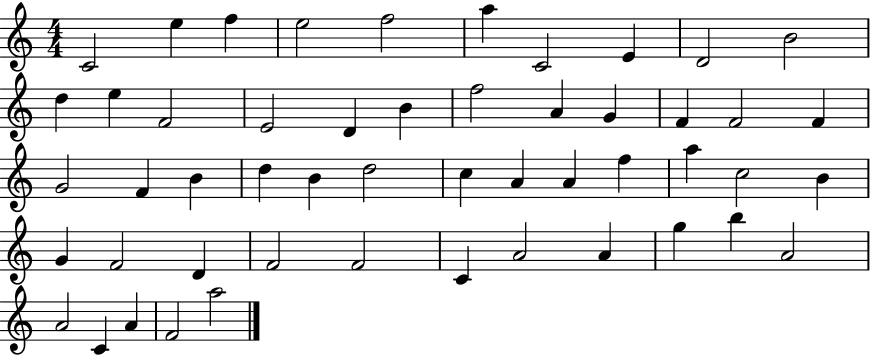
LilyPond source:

{
  \clef treble
  \numericTimeSignature
  \time 4/4
  \key c \major
  c'2 e''4 f''4 | e''2 f''2 | a''4 c'2 e'4 | d'2 b'2 | \break d''4 e''4 f'2 | e'2 d'4 b'4 | f''2 a'4 g'4 | f'4 f'2 f'4 | \break g'2 f'4 b'4 | d''4 b'4 d''2 | c''4 a'4 a'4 f''4 | a''4 c''2 b'4 | \break g'4 f'2 d'4 | f'2 f'2 | c'4 a'2 a'4 | g''4 b''4 a'2 | \break a'2 c'4 a'4 | f'2 a''2 | \bar "|."
}